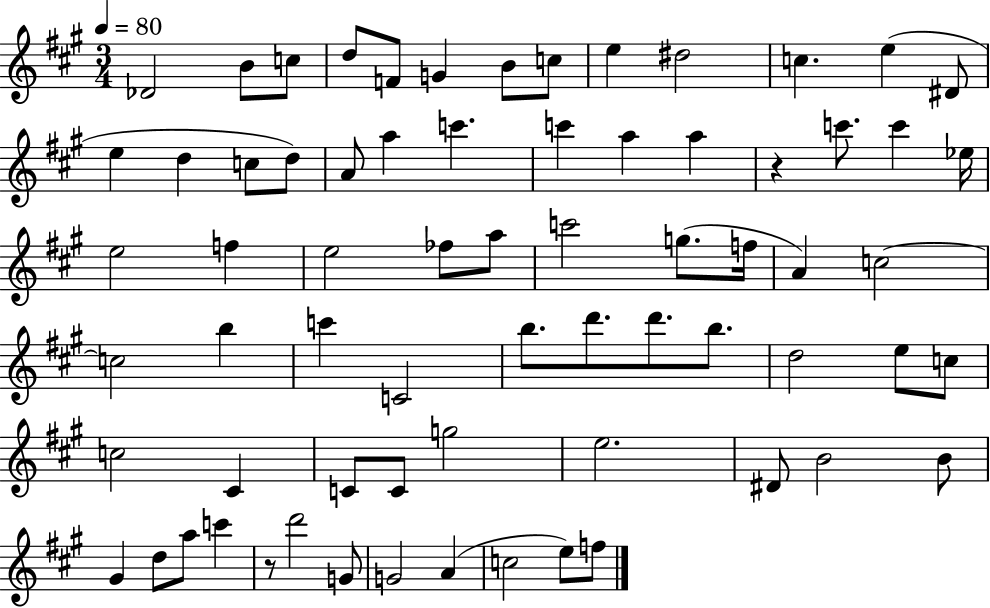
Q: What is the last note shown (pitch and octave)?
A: F5